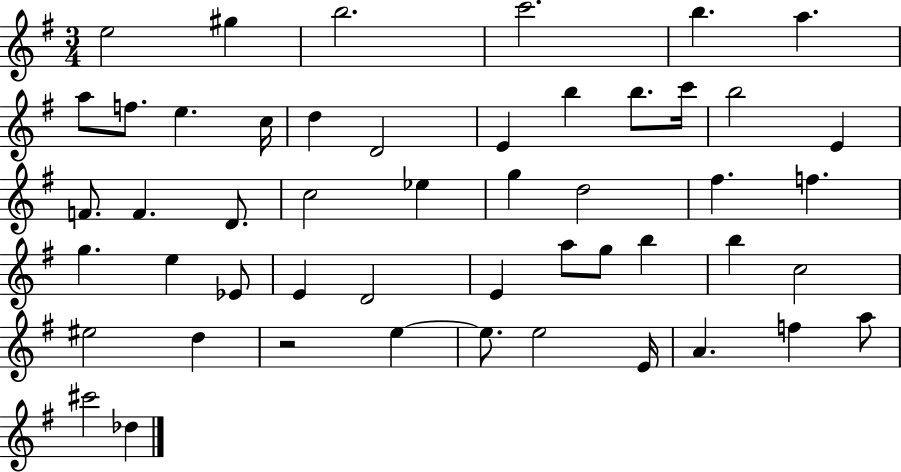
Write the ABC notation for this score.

X:1
T:
M:3/4
L:1/8
K:G
e4 ^g2 | b6 | c'6 | b3 a3 |
a =f3/2 e3 c/2 | d2 D4 | E2 b2 b3/2 c'/2 | b4 E2 |
=F3/2 =F3 D3/2 | c4 _e2 | g2 d4 | f3 =f3 |
g3 e2 _E | E2 D4 | E2 a g b2 | b2 c4 |
^e4 d2 | z4 e2- | e3/2 e4 E/2 | A3 =f2 a |
^c'4 _d2 |]